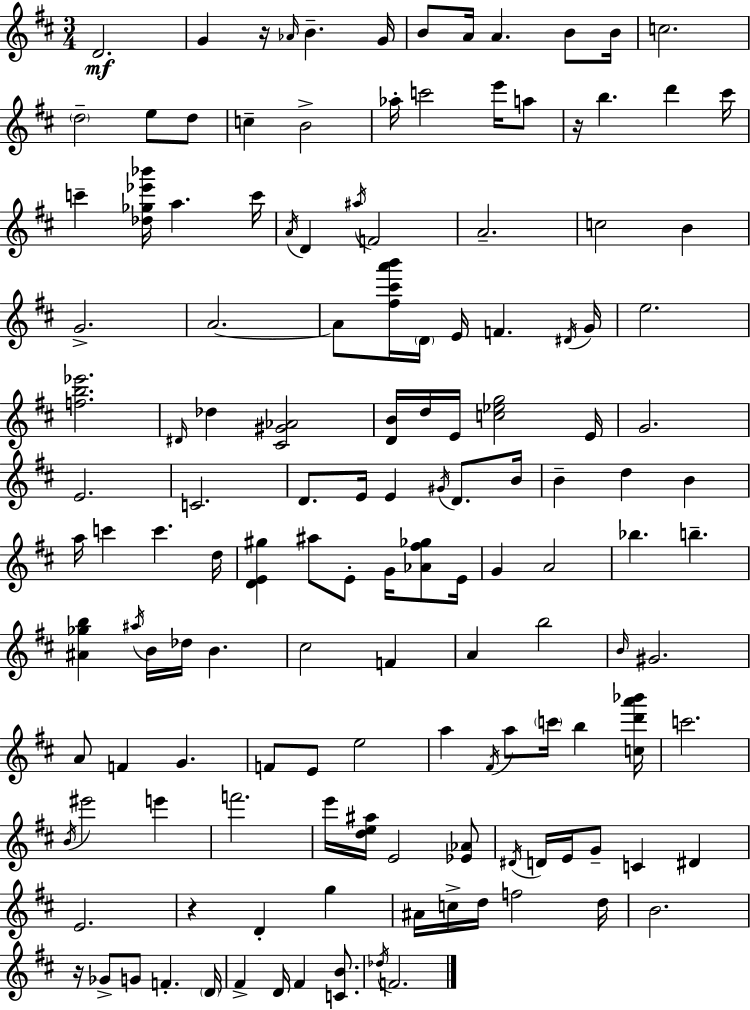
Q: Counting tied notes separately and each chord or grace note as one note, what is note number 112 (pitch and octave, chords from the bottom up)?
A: D#4